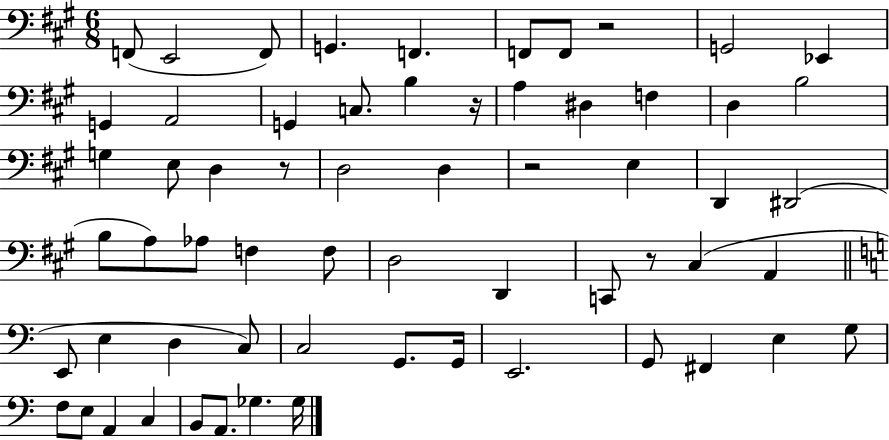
{
  \clef bass
  \numericTimeSignature
  \time 6/8
  \key a \major
  f,8( e,2 f,8) | g,4. f,4. | f,8 f,8 r2 | g,2 ees,4 | \break g,4 a,2 | g,4 c8. b4 r16 | a4 dis4 f4 | d4 b2 | \break g4 e8 d4 r8 | d2 d4 | r2 e4 | d,4 dis,2( | \break b8 a8) aes8 f4 f8 | d2 d,4 | c,8 r8 cis4( a,4 | \bar "||" \break \key c \major e,8 e4 d4 c8) | c2 g,8. g,16 | e,2. | g,8 fis,4 e4 g8 | \break f8 e8 a,4 c4 | b,8 a,8. ges4. ges16 | \bar "|."
}